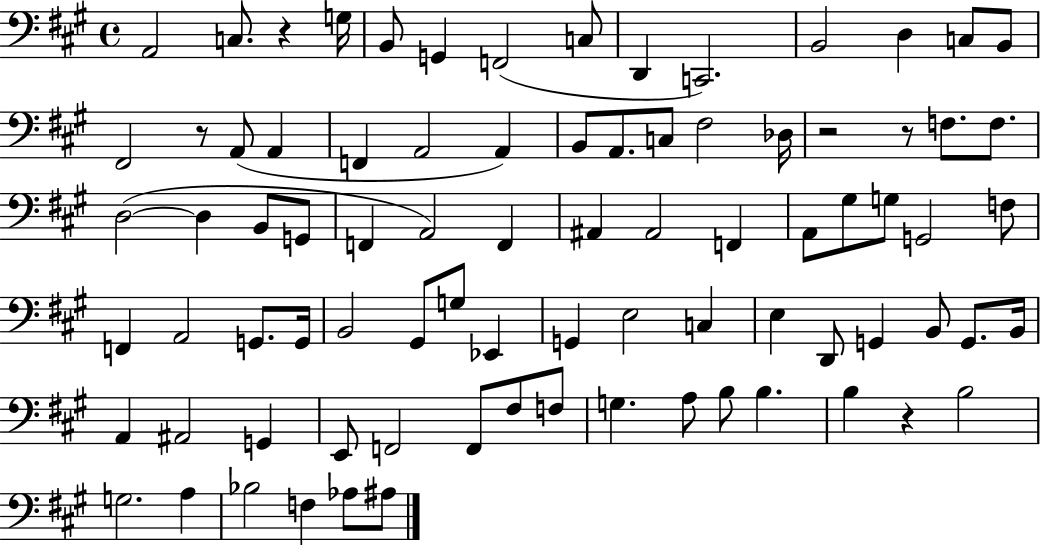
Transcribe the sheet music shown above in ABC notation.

X:1
T:
M:C
L:1/8
K:A clef=bass
A,,4 =C,3/2 z2 =G,/2 | B,, =G,,2 (=F,,4 =C, | D,,2 =C,,6) | B,,4 D,2 =C, B,, |
F,,4 z (A,, A,,2 | =F,,2 A,,4 A,,2) | B,, A,,3/2 =C, F,4 _D,/2 | z4 z =F,3/2 =F,3/2 |
(D,4- D,2 B,, =G,, | =F,,2 A,,4) =F,,2 | ^A,,2 ^A,,4 =F,,2 | A,, G, =G, =G,,4 =F, |
=F,,2 A,,4 =G,,3/2 =G,,/2 | B,,4 G,, =G, _E,,2 | =G,,2 E,4 =C,2 | E,2 D,, =G,,2 B,, =G,,3/2 B,,/2 |
A,,2 ^A,,4 =G,,2 | E,, =F,,4 =F,, ^F, =F, | =G,3 A, B, B,3 | B,2 z2 B,4 |
=G,6 A,2 | _B,4 =F,2 _A, ^A, |]